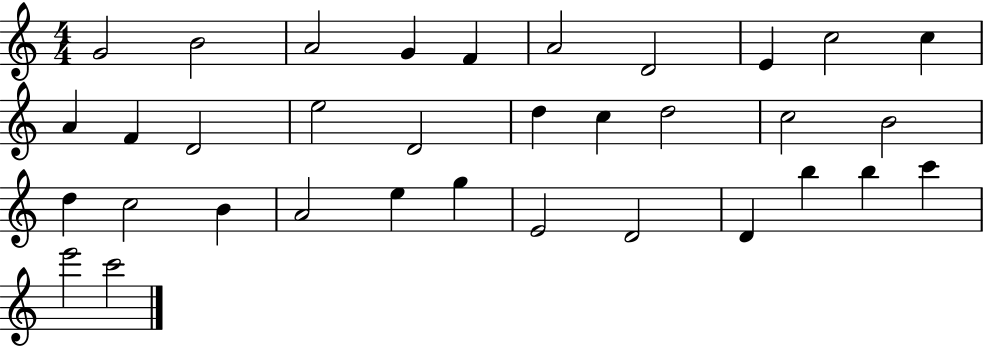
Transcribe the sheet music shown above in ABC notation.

X:1
T:
M:4/4
L:1/8
K:C
G4 B4 | A4 G2 F2 | A4 D4 | E2 c4 c2 |
A2 F2 D4 | e4 D4 | d2 c2 d4 | c4 B4 |
d2 c4 B2 | A4 e2 g2 | E4 D4 | D2 b2 b2 c'2 |
e'4 c'4 |]